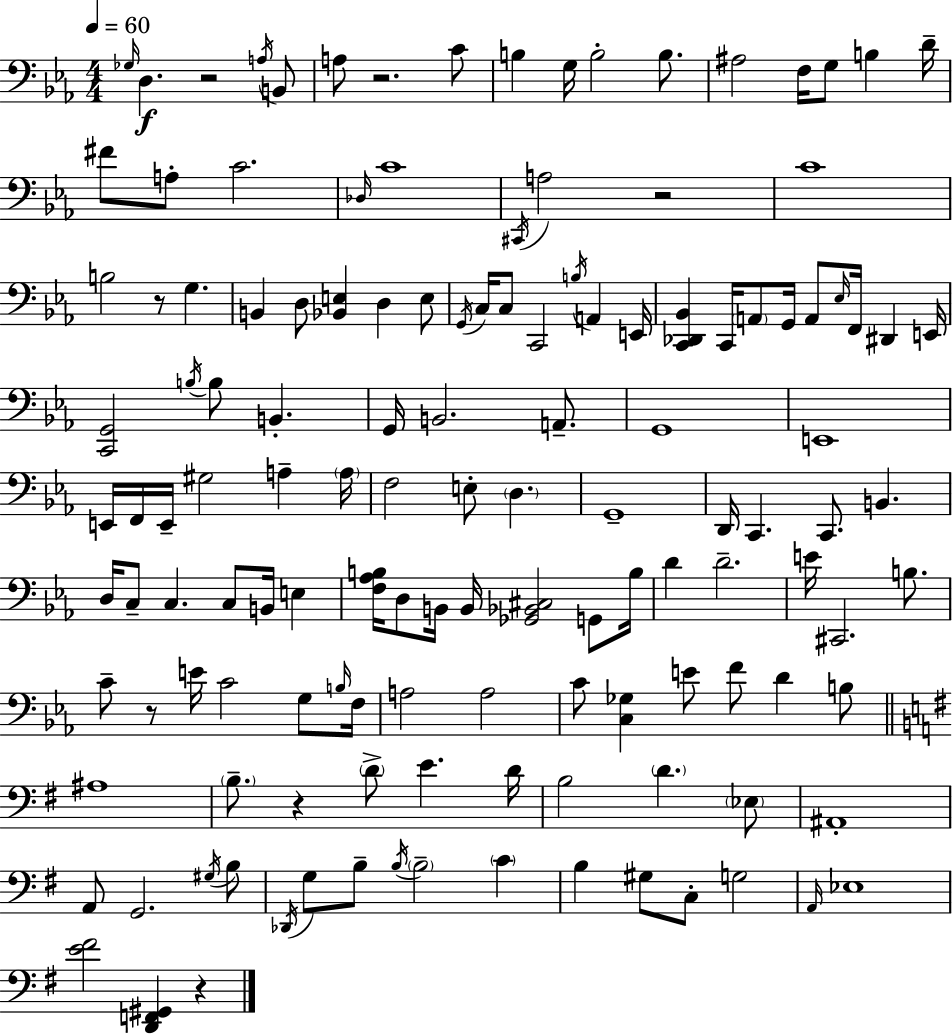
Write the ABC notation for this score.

X:1
T:
M:4/4
L:1/8
Q:1/4=60
K:Eb clef=bass
{_G,/2} !f!D,3 z4 {/=A,/2} =B,, | =A, z6 C | =B,2 G,/2 .=B,4 =B,3/2 | ^A,4 F,/2 G, =B,2 !tenuto!D/2 |
^F .=A, C6 | {_D,/2} C8 | {/^C,,/2} =A,4 z4 | C8 |
=B,4 z G,3 | =B,,2 D, [_B,,=E,]2 D,2 =E, | {/G,,/2} C,/2 C, C,,4 {/=B,/2} =A,,2 =E,,/2 | [C,,_D,,B,,]2 C,,/2 =A,, G,,/2 =A,, {E,/2} F,,/2 ^D,,2 =E,,/2 |
[C,,G,,]4 {/=B,/2} =B, .=B,,3 | G,,/2 =B,,6 !tenuto!=A,,3/2 | G,,8 | =E,,8 |
=E,,/2 F,,/2 !tenuto!=E,,/2 ^G,4 !tenuto!=A,2 =A,/2 | F,4 .=E, D,3 | !tenuto!G,,8 | D,,/2 C,,3 C,,3/2 =B,,3 |
D,/2 !tenuto!C, C,3 C, =B,,/2 =E,2 | [F,A,=B,]/2 D, =B,,/2 =B,,/2 [_G,,_B,,^C,]4 =G,, =B,/2 | D2 !tenuto!D6 | =E/2 ^C,,6 =B,3/2 |
!tenuto!C z =E/2 C4 G, {=B,/2} F,/2 | =A,4 =A,4 | C [C,_G,]2 =E F D2 =B, ||
K:G clef=bass
^A,8 | !tenuto!B,3/2 z2 !accent!D E3 D/2 | B,4 D3 _E, | .^A,,8 |
A,, G,,6 {/^G,/2} B, | {/_D,,/2} G, !tenuto!B, {/B,/2} !tenuto!B,4 C2 | B,2 ^G, .C, =G,4 | {A,,/2} _E,8 |
[EF]4 [D,,=F,,^G,,]2 z2 |]